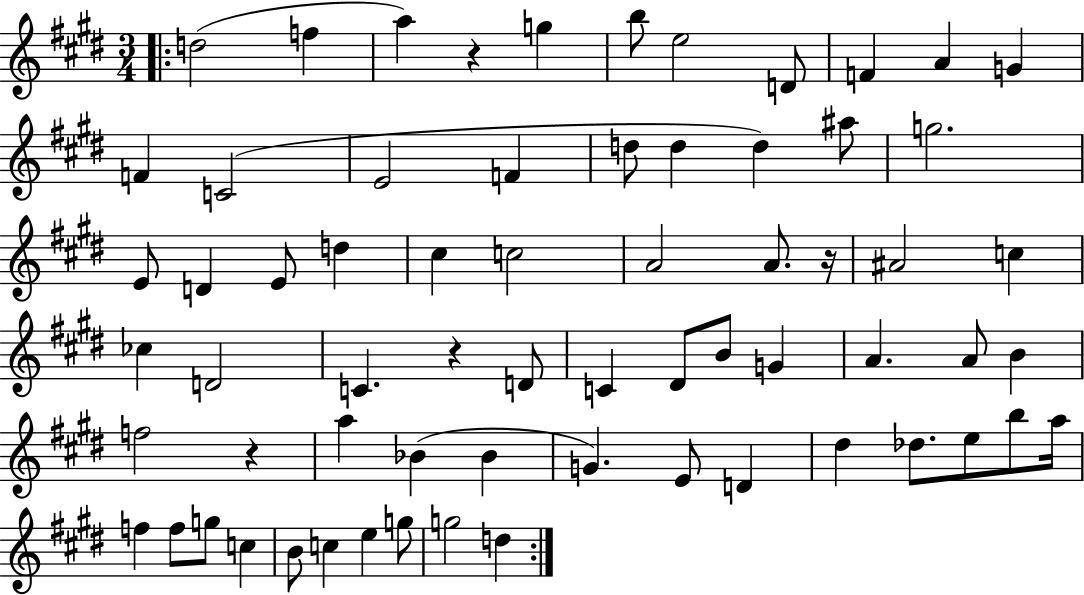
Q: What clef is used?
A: treble